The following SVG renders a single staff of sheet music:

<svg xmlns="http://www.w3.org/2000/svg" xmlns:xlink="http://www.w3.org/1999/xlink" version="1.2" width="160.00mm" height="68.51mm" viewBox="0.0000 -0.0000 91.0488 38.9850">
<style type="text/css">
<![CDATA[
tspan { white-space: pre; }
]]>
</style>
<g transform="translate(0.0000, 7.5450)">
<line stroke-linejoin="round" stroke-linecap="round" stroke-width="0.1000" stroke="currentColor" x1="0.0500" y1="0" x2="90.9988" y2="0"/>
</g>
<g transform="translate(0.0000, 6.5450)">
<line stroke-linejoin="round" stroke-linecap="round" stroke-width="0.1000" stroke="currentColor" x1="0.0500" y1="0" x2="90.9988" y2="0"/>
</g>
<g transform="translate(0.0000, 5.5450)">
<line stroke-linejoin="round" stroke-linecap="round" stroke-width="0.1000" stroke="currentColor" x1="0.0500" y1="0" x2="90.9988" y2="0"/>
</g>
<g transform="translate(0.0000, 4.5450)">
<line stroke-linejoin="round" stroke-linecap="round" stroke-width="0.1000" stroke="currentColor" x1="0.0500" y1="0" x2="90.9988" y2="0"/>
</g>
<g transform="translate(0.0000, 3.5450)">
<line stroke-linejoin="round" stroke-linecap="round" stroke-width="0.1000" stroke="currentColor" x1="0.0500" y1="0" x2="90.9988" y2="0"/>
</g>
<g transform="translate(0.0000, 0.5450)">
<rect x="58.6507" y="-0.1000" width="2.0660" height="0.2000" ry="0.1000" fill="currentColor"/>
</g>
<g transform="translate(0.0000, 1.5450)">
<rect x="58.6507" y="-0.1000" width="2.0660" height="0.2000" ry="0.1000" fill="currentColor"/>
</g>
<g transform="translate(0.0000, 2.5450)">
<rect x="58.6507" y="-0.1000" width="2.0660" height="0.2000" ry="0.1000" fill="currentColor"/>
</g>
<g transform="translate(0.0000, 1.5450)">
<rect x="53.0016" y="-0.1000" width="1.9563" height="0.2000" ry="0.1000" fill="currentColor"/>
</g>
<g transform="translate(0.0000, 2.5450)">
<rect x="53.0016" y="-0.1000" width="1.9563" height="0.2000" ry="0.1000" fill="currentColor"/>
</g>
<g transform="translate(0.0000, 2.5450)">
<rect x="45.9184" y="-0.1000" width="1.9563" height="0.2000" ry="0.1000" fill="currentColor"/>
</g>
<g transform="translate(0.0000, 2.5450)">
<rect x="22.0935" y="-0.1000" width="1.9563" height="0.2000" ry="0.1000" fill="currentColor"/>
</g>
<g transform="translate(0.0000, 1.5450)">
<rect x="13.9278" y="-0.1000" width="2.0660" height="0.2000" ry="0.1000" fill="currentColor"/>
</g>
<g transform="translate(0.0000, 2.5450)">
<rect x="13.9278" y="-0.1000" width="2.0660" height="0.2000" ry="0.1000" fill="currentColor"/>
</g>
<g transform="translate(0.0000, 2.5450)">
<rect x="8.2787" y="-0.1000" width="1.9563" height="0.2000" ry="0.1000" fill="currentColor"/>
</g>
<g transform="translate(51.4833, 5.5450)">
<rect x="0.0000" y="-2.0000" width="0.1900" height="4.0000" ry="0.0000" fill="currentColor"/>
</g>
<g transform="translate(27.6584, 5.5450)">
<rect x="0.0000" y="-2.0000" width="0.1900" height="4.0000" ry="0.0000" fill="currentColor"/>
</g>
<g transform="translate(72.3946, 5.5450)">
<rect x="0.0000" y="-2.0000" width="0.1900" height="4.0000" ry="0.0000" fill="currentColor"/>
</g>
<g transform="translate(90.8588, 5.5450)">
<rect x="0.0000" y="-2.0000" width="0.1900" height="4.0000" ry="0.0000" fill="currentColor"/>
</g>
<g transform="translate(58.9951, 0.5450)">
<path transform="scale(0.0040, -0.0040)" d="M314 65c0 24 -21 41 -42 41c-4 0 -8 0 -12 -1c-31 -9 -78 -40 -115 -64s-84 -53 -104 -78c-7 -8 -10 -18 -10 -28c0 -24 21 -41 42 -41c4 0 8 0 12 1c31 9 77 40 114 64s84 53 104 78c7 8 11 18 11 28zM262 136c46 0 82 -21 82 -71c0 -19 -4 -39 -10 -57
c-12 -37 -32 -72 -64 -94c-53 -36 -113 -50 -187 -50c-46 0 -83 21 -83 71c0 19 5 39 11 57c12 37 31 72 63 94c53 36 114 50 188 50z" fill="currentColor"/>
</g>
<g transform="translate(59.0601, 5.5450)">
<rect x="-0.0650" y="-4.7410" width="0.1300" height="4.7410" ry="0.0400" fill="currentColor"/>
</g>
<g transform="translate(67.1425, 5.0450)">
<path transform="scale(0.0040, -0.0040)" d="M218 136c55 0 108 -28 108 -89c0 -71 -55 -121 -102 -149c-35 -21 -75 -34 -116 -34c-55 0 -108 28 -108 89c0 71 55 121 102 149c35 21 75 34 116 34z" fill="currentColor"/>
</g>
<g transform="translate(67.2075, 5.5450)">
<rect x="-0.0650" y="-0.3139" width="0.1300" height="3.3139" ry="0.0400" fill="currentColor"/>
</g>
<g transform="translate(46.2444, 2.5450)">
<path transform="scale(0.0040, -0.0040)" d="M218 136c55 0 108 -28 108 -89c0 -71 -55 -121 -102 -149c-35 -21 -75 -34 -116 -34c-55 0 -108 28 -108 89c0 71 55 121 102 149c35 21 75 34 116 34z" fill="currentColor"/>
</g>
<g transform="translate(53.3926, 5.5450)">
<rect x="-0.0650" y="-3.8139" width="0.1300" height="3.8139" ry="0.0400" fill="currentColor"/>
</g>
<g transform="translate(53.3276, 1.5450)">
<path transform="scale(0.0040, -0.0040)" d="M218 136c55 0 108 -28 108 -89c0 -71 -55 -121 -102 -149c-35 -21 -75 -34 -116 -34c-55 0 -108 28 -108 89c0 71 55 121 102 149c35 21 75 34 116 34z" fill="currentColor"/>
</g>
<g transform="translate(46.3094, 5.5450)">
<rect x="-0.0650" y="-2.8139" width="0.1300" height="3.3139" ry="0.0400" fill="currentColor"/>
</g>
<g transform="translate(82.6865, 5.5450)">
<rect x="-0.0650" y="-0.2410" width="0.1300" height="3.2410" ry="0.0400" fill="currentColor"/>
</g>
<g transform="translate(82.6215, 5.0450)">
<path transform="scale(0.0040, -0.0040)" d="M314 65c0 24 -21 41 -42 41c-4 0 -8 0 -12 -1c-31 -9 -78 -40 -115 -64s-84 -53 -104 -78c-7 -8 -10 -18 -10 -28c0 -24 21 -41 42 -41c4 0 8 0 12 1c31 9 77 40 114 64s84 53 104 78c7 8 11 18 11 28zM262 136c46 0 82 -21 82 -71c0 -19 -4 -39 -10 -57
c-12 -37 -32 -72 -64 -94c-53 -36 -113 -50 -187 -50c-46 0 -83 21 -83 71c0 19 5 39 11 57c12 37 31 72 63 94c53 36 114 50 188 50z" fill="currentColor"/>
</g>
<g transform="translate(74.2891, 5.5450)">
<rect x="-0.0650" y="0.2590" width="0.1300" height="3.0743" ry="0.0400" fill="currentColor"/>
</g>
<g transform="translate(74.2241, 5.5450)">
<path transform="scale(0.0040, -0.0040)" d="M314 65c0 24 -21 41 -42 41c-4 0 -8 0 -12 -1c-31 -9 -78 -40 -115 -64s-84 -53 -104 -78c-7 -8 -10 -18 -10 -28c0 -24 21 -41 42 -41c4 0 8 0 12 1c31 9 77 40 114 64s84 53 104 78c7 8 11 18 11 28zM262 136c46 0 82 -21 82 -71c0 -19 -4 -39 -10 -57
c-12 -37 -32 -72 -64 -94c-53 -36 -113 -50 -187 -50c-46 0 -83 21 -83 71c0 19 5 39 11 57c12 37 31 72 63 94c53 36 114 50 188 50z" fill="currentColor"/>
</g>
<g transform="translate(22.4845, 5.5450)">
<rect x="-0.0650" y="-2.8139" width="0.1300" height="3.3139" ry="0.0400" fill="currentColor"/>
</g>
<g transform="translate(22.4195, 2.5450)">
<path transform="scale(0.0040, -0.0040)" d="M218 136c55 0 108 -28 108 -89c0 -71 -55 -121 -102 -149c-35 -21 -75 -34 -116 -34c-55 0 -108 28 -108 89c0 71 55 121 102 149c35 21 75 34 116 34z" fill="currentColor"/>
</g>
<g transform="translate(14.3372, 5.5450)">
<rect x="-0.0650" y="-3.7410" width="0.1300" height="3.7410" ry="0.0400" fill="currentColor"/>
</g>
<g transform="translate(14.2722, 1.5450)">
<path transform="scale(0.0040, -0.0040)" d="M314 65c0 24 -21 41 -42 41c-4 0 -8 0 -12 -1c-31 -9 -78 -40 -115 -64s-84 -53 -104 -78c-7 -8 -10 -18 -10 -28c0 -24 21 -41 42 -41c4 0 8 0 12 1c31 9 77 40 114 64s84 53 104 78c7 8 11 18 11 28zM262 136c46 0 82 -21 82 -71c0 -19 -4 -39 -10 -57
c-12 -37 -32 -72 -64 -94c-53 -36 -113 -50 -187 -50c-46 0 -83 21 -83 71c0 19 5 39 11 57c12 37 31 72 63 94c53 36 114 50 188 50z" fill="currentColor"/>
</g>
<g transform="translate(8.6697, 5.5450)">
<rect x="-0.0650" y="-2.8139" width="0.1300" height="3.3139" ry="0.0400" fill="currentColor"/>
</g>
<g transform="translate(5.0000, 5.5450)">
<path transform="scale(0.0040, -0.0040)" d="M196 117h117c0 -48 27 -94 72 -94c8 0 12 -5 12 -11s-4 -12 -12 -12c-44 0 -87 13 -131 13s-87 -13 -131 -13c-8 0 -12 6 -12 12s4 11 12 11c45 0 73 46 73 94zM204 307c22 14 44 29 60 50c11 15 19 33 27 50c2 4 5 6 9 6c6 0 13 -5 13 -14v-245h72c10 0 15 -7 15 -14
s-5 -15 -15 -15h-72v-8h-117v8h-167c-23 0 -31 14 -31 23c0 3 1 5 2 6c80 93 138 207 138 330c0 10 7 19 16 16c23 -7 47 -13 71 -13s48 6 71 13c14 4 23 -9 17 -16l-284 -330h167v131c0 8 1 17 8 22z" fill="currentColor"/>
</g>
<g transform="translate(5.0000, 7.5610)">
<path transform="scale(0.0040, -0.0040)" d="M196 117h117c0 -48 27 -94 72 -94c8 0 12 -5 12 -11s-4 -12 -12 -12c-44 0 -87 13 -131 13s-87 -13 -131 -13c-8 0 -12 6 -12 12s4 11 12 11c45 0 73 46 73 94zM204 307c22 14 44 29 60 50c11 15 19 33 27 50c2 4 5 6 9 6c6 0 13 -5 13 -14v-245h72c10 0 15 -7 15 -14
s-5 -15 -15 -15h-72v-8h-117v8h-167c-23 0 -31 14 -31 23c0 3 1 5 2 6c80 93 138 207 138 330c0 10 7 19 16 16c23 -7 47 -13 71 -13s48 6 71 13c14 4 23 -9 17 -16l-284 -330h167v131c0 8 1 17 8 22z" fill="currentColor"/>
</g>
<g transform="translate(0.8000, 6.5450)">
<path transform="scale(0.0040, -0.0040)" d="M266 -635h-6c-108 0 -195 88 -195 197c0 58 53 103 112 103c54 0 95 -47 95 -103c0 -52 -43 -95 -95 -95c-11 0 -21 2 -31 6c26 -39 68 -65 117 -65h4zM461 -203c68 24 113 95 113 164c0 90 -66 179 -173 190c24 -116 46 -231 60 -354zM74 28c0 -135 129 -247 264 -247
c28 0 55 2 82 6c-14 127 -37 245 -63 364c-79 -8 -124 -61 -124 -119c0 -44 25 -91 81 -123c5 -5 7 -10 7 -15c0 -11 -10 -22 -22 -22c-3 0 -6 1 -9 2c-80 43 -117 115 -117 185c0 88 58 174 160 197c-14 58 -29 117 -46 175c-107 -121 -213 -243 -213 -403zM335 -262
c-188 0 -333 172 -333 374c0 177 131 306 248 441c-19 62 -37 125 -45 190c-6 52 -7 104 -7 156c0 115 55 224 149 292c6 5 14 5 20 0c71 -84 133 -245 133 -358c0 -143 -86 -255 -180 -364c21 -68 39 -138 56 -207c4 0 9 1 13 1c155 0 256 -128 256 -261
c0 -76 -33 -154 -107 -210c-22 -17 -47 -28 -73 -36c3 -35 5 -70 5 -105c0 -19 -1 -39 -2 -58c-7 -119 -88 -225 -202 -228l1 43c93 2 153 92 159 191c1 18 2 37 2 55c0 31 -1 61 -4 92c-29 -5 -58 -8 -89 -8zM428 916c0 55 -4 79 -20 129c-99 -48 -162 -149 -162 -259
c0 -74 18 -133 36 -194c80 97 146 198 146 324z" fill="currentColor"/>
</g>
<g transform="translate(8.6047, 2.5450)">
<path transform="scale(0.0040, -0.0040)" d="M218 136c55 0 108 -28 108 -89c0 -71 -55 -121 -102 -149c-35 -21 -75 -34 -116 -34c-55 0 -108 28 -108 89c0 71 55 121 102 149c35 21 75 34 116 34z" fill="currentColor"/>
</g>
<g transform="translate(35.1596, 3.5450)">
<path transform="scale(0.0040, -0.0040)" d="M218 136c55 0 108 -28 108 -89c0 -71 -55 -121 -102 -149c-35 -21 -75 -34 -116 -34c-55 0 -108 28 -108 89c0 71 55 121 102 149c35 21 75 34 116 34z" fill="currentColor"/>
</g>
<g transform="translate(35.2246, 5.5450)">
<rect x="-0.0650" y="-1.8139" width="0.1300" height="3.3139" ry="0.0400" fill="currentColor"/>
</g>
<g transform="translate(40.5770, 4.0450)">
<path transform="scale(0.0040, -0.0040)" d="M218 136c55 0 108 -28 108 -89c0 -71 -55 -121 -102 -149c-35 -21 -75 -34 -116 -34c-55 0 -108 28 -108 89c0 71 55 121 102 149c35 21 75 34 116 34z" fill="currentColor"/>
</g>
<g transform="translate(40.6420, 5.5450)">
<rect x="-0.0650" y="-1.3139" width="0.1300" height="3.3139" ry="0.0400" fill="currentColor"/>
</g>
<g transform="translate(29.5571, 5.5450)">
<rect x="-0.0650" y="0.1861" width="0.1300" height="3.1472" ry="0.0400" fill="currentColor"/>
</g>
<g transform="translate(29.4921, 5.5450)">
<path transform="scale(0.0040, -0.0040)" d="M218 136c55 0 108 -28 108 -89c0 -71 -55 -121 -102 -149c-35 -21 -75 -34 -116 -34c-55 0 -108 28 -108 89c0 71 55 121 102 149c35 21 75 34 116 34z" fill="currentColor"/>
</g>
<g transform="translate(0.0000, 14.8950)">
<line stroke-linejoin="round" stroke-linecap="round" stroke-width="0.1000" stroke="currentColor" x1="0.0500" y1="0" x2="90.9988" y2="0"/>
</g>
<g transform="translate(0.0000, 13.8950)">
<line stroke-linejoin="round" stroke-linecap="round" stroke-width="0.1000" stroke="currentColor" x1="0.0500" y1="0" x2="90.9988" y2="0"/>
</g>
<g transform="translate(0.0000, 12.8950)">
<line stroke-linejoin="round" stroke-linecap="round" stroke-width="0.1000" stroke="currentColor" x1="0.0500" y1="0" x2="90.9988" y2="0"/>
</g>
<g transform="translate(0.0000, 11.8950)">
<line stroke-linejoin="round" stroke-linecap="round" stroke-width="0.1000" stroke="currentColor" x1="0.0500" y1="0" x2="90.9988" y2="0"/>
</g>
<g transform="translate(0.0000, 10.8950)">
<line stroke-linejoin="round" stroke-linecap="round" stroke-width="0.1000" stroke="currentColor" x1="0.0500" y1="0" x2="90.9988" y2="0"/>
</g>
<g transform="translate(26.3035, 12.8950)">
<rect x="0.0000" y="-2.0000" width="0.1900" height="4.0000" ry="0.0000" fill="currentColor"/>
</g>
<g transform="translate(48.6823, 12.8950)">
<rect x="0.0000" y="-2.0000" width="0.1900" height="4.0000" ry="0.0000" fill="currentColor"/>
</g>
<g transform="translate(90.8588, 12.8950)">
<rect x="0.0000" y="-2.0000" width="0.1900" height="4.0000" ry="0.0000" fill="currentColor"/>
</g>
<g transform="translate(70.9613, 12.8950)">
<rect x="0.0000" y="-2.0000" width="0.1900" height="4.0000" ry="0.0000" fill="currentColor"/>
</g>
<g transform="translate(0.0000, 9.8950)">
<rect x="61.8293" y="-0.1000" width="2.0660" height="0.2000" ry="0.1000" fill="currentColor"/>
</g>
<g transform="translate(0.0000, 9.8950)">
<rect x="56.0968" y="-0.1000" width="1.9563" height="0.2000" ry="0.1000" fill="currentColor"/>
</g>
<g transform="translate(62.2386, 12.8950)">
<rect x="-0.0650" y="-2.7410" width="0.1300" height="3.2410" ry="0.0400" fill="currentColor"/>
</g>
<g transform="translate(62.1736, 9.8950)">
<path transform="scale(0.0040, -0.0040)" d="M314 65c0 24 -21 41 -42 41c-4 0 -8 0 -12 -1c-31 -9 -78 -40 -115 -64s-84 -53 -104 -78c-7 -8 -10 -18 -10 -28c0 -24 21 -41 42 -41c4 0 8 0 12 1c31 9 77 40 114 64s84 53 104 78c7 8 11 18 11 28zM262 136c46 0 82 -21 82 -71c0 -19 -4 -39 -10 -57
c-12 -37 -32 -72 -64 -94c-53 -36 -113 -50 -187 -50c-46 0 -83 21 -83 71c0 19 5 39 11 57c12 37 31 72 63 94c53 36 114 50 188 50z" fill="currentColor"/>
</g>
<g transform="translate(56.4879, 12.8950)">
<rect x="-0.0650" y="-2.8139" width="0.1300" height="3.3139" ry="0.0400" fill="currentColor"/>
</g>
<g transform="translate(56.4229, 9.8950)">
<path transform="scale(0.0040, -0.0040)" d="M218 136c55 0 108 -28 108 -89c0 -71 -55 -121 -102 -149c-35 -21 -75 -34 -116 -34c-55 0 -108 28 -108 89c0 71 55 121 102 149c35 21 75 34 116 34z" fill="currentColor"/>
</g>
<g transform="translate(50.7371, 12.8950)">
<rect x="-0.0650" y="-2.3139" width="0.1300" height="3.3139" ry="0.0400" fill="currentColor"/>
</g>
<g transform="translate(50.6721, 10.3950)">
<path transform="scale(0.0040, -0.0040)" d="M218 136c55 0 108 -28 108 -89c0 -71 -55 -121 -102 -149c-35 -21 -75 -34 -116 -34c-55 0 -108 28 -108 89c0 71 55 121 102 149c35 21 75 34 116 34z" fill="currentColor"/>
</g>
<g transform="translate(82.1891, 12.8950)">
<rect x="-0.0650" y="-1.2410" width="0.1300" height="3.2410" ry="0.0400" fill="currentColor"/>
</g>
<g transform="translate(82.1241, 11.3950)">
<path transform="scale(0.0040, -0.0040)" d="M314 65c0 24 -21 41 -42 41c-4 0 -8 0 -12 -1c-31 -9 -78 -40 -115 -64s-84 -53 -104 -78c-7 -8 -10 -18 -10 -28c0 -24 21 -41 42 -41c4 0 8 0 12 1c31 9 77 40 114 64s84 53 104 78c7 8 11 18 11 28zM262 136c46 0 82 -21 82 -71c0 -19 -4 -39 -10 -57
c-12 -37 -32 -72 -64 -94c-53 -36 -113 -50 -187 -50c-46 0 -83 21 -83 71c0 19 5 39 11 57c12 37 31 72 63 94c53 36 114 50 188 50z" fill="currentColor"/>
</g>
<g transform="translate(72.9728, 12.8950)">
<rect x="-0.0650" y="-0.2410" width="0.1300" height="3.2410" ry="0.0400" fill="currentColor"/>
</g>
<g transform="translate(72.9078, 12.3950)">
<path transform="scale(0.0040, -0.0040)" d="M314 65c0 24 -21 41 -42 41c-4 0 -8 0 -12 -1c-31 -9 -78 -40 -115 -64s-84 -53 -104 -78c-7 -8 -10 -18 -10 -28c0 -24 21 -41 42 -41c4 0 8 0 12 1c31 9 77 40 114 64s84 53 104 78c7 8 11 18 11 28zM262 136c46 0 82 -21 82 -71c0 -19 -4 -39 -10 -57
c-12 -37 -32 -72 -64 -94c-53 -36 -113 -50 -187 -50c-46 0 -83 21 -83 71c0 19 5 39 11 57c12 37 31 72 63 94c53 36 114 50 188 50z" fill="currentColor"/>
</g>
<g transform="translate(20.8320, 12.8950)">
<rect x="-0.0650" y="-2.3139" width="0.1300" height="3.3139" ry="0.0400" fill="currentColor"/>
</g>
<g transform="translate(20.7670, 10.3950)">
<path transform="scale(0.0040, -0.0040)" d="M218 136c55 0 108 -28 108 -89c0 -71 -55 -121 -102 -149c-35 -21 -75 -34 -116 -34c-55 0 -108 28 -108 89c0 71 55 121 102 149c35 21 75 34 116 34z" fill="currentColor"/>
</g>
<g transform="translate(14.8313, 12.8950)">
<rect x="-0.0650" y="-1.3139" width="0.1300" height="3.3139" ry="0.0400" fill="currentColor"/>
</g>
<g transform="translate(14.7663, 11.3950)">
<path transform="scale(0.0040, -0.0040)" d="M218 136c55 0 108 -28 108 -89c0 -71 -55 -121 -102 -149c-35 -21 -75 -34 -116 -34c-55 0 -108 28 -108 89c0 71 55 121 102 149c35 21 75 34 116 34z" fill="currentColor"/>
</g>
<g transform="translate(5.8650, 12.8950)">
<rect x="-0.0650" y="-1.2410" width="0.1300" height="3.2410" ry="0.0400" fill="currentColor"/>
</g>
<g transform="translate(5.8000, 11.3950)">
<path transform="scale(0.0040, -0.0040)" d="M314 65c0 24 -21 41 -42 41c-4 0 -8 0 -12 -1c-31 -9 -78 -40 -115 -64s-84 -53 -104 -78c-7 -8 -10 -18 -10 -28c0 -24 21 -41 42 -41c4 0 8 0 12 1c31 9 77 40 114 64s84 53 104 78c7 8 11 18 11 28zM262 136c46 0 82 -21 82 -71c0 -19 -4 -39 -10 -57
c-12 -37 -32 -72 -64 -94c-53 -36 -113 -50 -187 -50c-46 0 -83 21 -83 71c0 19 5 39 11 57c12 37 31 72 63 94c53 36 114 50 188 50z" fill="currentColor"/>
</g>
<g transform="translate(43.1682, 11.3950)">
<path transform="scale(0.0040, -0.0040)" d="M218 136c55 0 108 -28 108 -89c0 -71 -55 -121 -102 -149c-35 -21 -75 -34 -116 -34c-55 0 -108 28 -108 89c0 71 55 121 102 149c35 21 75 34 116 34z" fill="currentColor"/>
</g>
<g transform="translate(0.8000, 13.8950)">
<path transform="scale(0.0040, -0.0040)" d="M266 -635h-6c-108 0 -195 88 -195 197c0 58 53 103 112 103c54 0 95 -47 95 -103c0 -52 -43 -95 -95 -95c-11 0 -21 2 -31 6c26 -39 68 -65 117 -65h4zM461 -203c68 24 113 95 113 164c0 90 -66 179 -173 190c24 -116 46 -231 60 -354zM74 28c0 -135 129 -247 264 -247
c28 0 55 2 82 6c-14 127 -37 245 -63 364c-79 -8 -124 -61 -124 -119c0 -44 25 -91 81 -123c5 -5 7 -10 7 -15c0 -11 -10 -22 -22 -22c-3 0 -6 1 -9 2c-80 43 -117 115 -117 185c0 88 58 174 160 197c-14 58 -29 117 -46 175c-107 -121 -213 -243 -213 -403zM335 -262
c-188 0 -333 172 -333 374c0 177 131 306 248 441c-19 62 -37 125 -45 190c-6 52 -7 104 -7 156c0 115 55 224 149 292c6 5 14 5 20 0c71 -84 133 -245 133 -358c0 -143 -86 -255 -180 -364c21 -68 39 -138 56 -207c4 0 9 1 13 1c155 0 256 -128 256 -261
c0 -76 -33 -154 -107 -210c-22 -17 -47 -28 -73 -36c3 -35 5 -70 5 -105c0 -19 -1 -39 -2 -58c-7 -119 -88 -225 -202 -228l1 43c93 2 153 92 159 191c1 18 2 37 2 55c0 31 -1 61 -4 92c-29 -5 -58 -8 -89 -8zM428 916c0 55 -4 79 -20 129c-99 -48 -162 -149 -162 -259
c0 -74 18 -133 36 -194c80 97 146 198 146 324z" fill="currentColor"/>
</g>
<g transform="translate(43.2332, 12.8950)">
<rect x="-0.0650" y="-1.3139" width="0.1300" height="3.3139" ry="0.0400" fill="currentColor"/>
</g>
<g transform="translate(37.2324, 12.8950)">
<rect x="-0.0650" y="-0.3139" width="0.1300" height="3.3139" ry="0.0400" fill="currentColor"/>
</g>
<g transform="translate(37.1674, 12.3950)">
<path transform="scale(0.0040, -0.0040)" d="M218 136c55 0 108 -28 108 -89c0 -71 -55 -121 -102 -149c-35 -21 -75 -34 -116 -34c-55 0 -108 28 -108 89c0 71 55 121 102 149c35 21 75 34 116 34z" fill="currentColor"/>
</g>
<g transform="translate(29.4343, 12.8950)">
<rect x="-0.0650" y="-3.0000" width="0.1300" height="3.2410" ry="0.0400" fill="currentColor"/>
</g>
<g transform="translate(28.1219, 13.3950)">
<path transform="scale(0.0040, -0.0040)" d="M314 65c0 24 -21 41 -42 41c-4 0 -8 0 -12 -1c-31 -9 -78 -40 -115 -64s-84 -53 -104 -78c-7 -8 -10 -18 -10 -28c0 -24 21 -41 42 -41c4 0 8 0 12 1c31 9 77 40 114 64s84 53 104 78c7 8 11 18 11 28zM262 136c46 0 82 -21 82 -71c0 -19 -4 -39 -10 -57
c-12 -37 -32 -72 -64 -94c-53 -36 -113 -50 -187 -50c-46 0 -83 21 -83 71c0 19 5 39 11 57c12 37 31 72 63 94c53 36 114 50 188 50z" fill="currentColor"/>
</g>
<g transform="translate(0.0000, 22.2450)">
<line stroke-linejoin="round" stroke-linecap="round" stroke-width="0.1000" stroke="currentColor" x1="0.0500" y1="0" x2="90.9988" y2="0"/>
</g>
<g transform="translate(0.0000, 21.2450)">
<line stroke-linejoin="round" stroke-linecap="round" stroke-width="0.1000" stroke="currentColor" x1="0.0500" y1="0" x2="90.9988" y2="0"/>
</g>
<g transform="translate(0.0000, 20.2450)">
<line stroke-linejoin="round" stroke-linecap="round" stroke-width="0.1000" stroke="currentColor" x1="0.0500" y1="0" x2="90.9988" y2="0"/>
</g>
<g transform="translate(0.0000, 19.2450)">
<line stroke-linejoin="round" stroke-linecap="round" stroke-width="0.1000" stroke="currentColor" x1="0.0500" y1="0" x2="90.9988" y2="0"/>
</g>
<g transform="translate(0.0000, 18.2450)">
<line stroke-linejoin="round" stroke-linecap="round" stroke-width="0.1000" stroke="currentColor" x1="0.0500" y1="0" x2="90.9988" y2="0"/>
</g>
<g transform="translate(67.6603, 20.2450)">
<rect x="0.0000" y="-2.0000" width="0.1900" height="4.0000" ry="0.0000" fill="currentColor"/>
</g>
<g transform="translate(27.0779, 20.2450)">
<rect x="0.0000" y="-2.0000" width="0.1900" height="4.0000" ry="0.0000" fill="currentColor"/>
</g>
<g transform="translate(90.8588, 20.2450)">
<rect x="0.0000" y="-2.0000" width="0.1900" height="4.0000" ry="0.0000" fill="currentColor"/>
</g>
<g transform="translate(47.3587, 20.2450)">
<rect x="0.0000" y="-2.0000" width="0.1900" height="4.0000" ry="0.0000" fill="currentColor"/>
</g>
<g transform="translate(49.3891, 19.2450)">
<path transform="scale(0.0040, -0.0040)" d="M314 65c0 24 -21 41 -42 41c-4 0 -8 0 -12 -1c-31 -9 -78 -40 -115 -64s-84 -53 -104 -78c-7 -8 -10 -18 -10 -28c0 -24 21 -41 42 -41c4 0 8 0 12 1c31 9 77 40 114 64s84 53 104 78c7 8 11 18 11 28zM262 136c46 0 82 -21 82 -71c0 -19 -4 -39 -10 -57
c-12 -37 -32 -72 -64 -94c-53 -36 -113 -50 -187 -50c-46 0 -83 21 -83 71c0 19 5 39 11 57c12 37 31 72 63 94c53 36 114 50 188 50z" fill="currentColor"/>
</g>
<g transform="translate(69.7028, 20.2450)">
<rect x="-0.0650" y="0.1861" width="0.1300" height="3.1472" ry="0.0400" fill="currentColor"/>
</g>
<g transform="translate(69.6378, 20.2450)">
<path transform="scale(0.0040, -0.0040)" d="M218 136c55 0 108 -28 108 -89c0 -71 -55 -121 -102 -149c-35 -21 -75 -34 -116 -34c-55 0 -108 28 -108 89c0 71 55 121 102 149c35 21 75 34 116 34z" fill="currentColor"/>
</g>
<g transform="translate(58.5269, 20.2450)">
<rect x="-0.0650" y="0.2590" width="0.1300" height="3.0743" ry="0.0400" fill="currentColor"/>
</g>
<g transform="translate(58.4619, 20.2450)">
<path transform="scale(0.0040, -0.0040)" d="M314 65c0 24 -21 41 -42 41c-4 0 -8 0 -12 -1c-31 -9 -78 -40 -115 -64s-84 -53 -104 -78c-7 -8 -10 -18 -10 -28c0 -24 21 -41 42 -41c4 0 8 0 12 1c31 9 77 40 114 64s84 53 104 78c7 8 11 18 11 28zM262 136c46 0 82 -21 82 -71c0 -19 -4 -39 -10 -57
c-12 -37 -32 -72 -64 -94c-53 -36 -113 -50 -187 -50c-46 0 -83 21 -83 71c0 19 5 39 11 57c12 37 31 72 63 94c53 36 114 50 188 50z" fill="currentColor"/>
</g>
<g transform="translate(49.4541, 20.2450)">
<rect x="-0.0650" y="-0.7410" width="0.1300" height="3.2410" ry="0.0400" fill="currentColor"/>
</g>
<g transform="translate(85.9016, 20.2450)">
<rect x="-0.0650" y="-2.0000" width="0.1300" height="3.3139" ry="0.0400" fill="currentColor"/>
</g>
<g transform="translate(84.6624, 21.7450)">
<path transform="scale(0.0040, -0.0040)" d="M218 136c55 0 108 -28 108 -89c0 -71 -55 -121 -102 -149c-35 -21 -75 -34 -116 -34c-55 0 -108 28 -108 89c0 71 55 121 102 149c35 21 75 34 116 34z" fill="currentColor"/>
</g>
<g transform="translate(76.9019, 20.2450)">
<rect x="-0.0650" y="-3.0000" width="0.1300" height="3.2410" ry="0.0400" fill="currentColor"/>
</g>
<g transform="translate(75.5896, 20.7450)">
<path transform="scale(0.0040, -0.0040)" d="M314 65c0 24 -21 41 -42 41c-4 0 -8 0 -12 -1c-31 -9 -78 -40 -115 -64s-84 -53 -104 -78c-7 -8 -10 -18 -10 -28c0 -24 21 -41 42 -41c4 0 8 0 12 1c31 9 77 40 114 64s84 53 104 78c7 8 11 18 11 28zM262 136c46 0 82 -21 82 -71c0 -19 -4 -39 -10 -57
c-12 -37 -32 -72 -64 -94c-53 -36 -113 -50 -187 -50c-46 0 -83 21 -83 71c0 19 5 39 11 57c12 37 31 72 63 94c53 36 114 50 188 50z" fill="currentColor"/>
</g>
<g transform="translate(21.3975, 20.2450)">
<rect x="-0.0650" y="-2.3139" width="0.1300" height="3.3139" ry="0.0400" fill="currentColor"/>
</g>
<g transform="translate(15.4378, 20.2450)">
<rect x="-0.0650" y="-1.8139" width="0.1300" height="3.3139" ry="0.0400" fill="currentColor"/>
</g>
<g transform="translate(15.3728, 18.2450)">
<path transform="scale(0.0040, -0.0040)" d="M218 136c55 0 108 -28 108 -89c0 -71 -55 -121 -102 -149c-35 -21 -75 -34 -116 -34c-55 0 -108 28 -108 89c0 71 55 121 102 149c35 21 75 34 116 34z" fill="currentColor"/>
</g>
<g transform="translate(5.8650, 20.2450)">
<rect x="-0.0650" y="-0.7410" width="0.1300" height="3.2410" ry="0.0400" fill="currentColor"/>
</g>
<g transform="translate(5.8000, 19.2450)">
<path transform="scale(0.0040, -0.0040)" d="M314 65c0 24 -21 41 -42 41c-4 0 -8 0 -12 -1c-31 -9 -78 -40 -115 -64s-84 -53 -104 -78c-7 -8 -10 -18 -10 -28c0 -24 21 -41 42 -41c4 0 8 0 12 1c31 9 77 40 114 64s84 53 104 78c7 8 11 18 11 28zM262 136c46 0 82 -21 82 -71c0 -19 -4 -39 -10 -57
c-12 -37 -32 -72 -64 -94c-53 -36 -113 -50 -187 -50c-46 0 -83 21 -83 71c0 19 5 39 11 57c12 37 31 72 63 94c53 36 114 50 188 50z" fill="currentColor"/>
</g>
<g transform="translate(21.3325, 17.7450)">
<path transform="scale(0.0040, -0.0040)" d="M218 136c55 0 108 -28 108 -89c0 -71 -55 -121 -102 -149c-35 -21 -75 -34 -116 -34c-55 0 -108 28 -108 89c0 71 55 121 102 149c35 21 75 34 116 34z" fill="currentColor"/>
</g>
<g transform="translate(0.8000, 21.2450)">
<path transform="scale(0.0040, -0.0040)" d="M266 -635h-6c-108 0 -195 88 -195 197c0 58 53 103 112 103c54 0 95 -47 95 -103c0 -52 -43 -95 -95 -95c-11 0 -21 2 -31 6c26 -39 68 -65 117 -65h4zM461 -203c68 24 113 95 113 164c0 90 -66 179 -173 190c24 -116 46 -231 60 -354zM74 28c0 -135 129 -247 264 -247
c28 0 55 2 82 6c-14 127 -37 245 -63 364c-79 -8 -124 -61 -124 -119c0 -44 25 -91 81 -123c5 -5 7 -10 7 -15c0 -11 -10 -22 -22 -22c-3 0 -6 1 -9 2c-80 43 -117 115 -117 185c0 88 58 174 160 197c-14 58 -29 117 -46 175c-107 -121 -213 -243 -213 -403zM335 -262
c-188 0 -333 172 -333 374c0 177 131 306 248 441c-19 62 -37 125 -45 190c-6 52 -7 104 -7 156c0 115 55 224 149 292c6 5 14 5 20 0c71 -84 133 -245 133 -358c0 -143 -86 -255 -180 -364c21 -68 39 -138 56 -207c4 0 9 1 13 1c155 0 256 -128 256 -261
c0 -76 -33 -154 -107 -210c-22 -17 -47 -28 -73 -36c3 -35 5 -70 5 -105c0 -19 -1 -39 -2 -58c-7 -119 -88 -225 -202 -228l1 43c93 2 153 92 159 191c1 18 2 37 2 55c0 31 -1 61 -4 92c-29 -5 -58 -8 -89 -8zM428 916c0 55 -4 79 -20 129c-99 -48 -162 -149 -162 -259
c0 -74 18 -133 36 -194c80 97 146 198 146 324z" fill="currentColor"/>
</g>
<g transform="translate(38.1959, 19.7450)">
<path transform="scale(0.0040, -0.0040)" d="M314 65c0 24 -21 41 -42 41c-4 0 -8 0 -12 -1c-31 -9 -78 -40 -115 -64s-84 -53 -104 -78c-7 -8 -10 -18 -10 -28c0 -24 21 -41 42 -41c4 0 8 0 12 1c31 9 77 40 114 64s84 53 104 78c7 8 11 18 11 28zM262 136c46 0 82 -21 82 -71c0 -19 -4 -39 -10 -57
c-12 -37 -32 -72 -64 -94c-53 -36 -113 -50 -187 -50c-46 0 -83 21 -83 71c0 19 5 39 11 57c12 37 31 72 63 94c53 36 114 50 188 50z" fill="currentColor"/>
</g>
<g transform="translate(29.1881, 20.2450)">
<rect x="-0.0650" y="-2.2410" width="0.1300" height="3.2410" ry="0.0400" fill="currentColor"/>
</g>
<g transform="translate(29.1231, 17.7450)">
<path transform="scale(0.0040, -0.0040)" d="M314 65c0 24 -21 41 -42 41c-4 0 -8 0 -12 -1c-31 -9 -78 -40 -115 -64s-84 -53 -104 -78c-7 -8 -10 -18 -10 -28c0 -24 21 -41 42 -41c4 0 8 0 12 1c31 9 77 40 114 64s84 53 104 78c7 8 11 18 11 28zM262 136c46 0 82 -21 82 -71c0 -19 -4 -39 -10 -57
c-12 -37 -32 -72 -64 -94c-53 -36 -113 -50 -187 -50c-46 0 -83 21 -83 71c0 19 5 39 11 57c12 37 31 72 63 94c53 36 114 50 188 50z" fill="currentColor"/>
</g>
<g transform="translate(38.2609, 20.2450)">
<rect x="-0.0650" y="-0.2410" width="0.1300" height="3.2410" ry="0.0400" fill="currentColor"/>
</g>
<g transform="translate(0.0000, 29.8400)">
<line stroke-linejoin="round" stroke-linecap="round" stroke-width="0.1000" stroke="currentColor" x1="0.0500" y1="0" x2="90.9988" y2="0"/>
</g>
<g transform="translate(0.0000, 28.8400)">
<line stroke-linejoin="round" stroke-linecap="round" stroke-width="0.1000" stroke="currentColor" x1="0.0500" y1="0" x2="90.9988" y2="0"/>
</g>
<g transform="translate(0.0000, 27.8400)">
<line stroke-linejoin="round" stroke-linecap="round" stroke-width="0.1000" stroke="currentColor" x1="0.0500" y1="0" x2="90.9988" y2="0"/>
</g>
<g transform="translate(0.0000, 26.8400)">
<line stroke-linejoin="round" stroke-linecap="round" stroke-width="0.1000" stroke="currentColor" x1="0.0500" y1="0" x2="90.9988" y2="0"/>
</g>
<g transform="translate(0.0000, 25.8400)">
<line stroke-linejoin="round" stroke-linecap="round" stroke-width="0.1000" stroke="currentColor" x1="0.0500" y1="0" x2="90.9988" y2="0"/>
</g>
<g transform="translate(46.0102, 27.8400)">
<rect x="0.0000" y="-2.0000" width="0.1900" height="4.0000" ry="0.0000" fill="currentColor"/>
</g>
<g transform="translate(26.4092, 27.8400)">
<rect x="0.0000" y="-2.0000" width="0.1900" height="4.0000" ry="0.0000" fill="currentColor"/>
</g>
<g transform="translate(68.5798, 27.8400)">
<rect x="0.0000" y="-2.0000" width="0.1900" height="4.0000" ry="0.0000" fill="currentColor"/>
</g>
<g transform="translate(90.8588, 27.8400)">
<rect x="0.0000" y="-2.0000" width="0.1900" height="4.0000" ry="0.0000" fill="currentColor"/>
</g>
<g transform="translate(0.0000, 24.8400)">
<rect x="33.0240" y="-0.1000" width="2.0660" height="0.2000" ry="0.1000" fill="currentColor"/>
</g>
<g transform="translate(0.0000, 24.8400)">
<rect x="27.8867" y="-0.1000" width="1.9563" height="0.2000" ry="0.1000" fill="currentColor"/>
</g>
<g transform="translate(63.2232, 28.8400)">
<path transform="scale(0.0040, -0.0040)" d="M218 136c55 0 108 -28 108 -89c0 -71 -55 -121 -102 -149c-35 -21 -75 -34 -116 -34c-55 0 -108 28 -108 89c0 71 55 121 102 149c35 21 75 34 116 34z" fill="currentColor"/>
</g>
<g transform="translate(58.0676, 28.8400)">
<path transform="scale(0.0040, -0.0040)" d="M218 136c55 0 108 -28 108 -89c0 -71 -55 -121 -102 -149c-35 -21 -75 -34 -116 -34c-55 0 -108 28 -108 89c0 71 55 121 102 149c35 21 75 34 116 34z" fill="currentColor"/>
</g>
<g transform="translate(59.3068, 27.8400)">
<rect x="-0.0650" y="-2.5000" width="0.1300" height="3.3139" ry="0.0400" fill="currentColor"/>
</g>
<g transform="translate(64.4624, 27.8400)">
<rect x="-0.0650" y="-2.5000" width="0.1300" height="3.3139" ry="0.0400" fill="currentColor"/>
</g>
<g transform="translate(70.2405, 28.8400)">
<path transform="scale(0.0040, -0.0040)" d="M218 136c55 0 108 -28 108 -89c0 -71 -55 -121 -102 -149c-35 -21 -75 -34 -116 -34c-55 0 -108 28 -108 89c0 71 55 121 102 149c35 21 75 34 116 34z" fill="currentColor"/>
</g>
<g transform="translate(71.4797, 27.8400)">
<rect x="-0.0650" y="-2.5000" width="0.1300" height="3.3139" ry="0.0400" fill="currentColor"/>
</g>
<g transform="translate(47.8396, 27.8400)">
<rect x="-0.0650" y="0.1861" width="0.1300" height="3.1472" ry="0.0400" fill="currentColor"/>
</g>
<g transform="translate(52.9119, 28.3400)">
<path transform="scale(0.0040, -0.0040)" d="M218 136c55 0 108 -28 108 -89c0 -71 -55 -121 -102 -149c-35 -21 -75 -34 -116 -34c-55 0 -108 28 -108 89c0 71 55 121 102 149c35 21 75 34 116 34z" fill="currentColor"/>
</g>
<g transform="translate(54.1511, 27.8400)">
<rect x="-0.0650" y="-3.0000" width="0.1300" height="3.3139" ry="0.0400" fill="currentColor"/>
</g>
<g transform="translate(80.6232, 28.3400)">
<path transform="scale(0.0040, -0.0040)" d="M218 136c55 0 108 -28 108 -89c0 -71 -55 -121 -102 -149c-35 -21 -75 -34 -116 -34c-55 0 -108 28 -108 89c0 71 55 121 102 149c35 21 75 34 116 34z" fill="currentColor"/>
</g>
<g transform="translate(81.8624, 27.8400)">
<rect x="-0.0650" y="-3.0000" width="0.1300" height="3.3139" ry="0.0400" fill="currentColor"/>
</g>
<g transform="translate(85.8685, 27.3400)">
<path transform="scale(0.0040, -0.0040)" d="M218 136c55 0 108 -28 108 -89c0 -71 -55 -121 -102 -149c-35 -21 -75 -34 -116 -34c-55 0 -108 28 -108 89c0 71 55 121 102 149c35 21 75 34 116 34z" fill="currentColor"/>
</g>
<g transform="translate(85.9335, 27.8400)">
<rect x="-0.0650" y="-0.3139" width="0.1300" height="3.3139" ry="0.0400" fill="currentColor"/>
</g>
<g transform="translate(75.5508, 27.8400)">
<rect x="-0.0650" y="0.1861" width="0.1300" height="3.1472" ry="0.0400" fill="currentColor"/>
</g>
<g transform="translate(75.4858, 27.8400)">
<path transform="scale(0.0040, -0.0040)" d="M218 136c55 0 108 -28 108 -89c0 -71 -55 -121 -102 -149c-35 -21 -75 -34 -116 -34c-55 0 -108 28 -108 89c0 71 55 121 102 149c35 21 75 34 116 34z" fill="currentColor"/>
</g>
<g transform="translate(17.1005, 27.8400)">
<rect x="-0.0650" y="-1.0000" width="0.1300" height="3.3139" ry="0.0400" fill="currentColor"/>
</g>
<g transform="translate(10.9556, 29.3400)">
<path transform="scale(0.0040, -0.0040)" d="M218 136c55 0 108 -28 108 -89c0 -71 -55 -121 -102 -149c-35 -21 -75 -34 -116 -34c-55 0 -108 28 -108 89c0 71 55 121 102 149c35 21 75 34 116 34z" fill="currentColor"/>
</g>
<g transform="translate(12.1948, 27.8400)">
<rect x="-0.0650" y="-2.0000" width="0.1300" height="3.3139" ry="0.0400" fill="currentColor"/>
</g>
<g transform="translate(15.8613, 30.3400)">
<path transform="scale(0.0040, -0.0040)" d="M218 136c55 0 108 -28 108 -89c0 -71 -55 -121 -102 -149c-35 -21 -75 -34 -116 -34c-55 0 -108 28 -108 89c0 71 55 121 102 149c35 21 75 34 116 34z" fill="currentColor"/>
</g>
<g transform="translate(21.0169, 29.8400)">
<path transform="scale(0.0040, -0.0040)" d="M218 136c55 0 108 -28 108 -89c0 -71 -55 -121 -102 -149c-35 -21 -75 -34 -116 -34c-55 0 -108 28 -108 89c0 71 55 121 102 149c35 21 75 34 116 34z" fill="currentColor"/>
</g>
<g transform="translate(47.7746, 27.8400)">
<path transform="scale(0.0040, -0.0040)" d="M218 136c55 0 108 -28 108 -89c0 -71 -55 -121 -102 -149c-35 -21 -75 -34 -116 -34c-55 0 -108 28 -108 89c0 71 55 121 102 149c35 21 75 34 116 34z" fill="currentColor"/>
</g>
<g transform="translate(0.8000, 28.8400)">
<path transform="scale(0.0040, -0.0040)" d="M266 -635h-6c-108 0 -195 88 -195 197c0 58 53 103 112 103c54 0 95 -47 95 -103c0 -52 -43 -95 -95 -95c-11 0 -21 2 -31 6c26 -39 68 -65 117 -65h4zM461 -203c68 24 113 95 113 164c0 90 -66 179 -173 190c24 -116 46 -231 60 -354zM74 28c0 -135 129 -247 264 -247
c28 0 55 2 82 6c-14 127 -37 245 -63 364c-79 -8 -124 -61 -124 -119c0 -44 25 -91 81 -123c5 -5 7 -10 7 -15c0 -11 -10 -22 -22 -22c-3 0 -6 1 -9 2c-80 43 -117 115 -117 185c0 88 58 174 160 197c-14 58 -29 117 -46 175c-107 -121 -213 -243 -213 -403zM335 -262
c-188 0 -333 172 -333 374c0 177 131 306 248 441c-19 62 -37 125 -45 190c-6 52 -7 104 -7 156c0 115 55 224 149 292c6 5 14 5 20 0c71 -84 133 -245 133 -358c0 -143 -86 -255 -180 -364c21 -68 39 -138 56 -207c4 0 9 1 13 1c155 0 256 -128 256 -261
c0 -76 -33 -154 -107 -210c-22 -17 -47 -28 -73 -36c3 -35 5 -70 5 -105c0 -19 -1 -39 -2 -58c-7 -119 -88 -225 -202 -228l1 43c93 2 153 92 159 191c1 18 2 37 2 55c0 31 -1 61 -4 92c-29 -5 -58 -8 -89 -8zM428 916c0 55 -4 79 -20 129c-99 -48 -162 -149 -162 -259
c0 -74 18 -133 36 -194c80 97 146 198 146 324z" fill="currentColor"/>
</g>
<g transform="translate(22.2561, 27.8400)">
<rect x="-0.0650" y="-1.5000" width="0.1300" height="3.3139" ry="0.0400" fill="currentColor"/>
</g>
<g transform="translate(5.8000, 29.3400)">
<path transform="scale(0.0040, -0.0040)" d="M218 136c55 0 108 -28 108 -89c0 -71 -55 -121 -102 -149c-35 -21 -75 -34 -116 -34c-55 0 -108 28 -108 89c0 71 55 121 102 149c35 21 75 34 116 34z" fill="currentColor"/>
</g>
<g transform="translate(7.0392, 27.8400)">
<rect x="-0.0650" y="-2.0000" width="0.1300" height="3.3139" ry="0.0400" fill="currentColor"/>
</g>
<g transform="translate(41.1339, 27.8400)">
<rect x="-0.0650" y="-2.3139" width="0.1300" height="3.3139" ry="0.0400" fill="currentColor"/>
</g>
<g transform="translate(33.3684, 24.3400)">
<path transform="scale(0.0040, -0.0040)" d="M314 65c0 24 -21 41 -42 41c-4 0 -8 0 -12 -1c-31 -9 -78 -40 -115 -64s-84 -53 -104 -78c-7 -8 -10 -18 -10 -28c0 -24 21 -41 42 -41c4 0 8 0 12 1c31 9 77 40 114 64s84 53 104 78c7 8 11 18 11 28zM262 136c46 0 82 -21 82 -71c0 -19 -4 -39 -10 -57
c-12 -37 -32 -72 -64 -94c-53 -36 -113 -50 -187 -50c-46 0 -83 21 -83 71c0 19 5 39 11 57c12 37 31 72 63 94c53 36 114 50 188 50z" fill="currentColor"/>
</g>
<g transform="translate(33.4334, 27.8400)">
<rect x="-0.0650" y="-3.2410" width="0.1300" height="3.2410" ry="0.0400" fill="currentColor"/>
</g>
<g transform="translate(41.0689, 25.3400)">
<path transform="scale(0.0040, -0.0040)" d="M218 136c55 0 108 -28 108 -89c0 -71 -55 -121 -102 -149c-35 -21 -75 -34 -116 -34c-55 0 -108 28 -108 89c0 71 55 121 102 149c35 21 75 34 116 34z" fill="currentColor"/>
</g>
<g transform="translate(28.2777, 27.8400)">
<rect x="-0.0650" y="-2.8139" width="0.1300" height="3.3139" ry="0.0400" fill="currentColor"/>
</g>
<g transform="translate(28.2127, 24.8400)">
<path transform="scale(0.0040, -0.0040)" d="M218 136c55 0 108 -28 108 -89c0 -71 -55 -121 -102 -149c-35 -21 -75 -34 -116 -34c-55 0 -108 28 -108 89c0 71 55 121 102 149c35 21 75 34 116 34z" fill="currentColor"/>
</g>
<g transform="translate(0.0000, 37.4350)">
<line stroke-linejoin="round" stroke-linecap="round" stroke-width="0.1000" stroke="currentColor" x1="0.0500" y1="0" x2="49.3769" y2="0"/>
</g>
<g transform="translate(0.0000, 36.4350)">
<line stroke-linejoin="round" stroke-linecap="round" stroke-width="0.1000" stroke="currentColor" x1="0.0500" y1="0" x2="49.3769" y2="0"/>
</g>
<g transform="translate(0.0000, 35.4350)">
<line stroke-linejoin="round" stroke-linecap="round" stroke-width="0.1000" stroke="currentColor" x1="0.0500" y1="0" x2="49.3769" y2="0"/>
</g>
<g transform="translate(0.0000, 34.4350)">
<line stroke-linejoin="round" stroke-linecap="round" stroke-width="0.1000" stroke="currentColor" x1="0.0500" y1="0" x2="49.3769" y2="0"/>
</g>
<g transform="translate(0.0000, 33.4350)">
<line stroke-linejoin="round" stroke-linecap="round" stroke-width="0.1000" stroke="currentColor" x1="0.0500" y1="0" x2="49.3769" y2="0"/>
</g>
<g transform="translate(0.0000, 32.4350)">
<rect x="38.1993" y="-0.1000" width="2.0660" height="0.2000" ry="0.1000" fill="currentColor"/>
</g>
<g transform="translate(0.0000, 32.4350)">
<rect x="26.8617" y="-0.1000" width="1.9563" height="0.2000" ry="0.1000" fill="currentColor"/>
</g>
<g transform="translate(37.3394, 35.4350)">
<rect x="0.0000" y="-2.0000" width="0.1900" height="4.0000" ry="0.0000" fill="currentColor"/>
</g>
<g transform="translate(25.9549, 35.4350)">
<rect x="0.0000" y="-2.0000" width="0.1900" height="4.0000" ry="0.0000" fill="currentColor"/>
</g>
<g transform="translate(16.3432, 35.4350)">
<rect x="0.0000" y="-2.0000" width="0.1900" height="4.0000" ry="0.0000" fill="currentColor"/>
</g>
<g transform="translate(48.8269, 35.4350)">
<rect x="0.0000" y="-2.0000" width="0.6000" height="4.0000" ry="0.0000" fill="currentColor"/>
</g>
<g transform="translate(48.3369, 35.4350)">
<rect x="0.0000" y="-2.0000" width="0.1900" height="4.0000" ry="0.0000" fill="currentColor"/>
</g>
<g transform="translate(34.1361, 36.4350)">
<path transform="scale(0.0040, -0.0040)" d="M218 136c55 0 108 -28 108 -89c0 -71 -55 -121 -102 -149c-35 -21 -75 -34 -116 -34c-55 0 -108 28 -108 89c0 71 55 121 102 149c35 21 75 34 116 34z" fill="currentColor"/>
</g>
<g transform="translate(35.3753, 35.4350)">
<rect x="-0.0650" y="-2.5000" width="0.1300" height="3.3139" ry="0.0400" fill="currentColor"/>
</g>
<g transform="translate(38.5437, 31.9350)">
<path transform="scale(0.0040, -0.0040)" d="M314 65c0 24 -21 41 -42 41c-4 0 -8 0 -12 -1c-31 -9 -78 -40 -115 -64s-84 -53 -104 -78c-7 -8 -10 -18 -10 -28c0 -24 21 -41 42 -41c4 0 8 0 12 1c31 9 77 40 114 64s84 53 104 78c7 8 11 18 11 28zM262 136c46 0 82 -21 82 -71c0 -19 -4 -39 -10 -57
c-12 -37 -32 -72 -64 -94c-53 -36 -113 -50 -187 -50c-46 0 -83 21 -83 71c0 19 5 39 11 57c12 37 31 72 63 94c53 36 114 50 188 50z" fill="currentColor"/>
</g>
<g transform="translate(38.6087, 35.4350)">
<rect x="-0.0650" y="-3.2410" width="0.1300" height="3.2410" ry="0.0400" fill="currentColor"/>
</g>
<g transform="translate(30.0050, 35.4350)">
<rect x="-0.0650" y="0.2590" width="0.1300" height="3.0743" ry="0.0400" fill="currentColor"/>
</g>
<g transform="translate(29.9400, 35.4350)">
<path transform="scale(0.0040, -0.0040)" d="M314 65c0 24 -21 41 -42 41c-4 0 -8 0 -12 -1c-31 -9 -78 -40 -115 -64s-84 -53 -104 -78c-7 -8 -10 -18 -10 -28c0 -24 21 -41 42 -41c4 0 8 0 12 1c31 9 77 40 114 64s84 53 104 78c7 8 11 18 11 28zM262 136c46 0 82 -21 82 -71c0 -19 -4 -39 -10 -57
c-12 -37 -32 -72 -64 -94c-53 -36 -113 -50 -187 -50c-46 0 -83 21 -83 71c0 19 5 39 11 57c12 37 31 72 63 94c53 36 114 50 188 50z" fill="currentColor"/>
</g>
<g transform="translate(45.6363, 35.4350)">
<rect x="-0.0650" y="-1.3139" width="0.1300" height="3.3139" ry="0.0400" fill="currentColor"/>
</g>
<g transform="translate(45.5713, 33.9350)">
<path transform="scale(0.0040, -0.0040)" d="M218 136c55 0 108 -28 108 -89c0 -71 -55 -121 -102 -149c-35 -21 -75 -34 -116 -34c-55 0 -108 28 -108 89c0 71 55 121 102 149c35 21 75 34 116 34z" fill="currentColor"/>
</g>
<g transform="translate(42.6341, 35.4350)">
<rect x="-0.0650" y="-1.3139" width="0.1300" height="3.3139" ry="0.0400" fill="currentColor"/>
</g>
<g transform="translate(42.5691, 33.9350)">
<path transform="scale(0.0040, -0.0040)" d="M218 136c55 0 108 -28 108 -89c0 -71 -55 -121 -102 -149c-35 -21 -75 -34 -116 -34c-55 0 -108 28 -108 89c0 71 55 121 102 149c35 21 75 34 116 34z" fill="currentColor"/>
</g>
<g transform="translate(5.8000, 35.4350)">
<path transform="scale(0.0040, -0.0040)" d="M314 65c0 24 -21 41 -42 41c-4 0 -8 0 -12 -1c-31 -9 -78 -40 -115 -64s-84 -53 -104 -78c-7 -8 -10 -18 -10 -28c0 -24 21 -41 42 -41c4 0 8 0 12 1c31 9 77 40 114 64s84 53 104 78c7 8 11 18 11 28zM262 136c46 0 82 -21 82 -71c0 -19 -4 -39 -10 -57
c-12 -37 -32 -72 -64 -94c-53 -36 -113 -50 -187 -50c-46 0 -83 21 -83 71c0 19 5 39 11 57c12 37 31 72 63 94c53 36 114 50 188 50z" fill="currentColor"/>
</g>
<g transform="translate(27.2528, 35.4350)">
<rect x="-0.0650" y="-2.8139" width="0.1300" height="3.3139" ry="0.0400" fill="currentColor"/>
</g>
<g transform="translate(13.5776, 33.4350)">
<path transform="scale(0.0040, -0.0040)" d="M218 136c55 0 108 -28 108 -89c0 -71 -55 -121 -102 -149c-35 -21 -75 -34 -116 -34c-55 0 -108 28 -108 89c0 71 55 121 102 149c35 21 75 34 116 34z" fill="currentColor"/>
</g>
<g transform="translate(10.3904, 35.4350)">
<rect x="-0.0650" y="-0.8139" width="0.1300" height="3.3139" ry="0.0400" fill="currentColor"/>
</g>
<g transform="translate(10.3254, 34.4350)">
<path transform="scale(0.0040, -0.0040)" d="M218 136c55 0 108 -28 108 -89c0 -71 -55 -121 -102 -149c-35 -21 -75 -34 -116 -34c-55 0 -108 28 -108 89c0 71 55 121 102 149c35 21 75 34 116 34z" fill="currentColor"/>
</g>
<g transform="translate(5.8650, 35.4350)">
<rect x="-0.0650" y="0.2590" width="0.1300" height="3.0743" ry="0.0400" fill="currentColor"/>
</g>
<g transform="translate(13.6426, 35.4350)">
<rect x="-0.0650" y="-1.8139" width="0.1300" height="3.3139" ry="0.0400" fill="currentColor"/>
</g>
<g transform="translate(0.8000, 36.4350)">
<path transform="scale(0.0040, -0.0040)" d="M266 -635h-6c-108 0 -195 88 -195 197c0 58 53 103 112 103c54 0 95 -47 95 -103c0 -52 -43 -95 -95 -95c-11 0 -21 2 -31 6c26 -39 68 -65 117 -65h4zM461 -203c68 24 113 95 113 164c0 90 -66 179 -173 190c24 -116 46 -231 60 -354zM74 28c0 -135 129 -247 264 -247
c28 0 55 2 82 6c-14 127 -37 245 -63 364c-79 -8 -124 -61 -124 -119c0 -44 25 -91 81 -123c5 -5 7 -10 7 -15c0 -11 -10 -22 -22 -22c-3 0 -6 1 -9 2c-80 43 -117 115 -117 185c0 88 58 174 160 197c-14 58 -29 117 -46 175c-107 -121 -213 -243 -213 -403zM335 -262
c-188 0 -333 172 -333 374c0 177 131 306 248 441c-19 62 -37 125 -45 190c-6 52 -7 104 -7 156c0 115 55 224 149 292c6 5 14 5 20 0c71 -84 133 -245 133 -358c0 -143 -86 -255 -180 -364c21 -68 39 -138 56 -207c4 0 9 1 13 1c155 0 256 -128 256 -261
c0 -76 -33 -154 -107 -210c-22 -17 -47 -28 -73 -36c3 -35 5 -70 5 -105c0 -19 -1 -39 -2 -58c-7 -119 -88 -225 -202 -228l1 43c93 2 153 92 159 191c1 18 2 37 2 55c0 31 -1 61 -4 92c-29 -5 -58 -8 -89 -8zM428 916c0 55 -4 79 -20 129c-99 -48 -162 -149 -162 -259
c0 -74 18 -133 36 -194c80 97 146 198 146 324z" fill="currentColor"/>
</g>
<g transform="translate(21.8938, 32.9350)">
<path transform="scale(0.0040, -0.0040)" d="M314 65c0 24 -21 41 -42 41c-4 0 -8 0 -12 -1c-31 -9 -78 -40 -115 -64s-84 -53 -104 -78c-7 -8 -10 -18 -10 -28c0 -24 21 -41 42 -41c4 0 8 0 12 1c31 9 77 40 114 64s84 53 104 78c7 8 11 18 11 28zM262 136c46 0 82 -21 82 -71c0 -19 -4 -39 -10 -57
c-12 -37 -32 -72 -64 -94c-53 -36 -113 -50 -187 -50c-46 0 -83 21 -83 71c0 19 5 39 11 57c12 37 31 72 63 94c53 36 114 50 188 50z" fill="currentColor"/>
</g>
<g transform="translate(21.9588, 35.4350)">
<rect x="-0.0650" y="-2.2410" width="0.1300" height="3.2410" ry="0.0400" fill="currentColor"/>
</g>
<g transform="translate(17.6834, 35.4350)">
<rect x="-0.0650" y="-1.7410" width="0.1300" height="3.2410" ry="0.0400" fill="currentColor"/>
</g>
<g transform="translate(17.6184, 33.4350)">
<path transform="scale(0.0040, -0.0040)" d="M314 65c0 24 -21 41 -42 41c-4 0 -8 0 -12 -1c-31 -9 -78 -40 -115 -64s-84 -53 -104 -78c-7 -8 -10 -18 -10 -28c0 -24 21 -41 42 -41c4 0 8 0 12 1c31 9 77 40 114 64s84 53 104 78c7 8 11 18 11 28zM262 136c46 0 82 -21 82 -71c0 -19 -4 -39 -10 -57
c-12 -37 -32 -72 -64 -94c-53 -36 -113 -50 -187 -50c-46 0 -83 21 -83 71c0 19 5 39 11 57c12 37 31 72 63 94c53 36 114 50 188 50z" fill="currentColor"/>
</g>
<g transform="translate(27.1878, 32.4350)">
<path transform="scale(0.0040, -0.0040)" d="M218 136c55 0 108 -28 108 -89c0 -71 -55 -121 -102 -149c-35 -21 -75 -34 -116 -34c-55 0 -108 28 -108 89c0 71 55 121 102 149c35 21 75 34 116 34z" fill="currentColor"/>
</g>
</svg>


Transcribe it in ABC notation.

X:1
T:
M:4/4
L:1/8
K:C
a2 c'4 a2 | B2 f2 e2 a2 | c'2 e'4 c2 | B4 c4 |
e4 e2 g2 | A4 c2 e2 | g2 a2 a4 | c4 e4 |
d4 f2 g2 | g4 c4 | d4 B4 | B2 A4 F2 |
F2 F2 D2 E2 | a2 b4 g2 | B2 A2 G2 G2 | G2 B2 A2 c2 |
B4 d2 f2 | f4 g4 | a2 B4 G2 | b4 e2 e2 |]